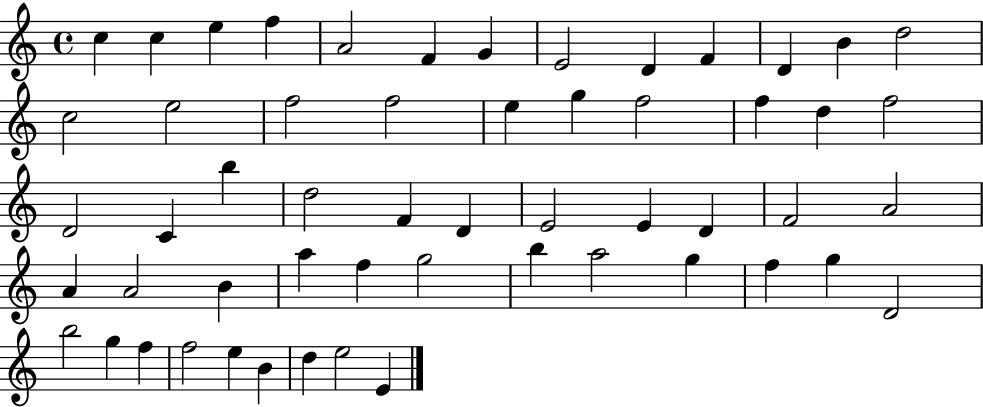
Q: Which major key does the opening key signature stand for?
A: C major